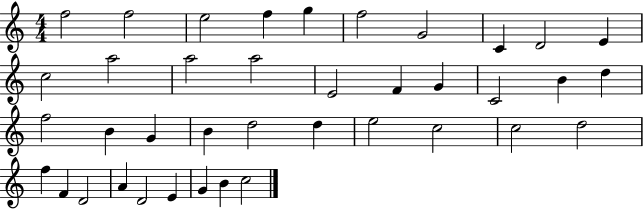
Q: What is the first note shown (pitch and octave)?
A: F5